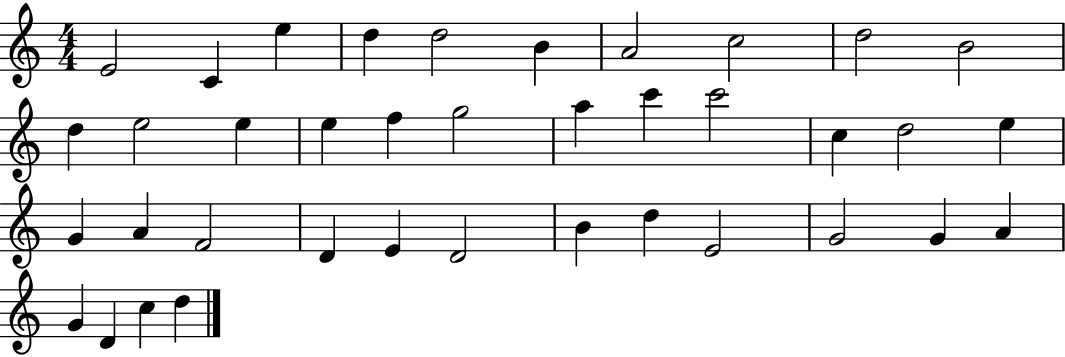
{
  \clef treble
  \numericTimeSignature
  \time 4/4
  \key c \major
  e'2 c'4 e''4 | d''4 d''2 b'4 | a'2 c''2 | d''2 b'2 | \break d''4 e''2 e''4 | e''4 f''4 g''2 | a''4 c'''4 c'''2 | c''4 d''2 e''4 | \break g'4 a'4 f'2 | d'4 e'4 d'2 | b'4 d''4 e'2 | g'2 g'4 a'4 | \break g'4 d'4 c''4 d''4 | \bar "|."
}